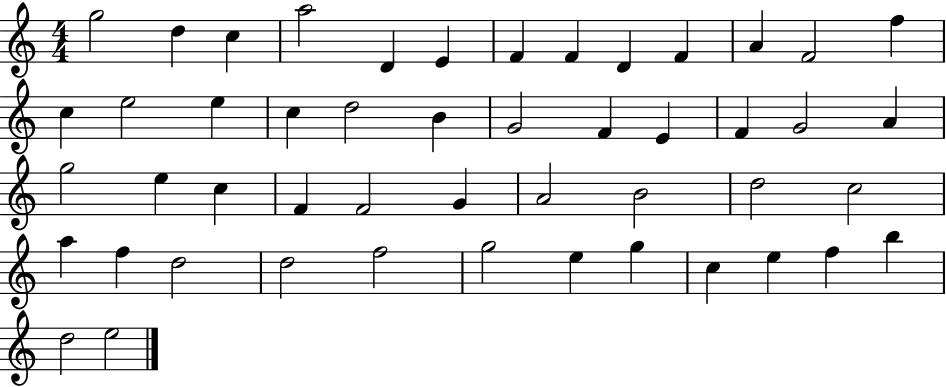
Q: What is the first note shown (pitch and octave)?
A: G5